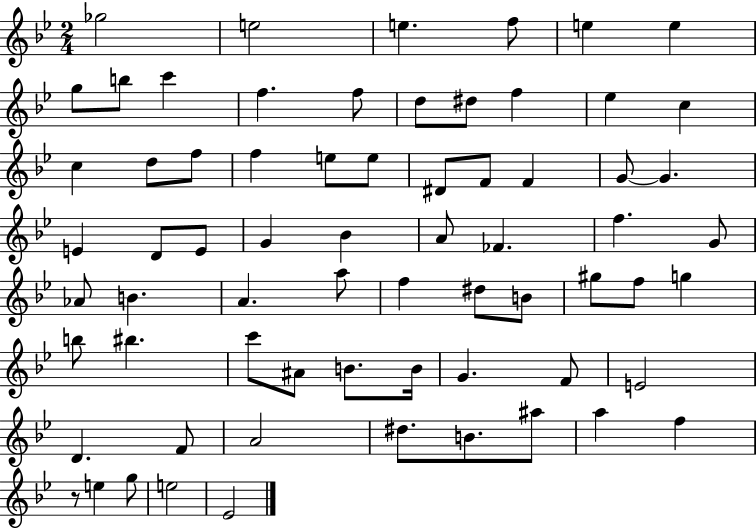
{
  \clef treble
  \numericTimeSignature
  \time 2/4
  \key bes \major
  ges''2 | e''2 | e''4. f''8 | e''4 e''4 | \break g''8 b''8 c'''4 | f''4. f''8 | d''8 dis''8 f''4 | ees''4 c''4 | \break c''4 d''8 f''8 | f''4 e''8 e''8 | dis'8 f'8 f'4 | g'8~ g'4. | \break e'4 d'8 e'8 | g'4 bes'4 | a'8 fes'4. | f''4. g'8 | \break aes'8 b'4. | a'4. a''8 | f''4 dis''8 b'8 | gis''8 f''8 g''4 | \break b''8 bis''4. | c'''8 ais'8 b'8. b'16 | g'4. f'8 | e'2 | \break d'4. f'8 | a'2 | dis''8. b'8. ais''8 | a''4 f''4 | \break r8 e''4 g''8 | e''2 | ees'2 | \bar "|."
}